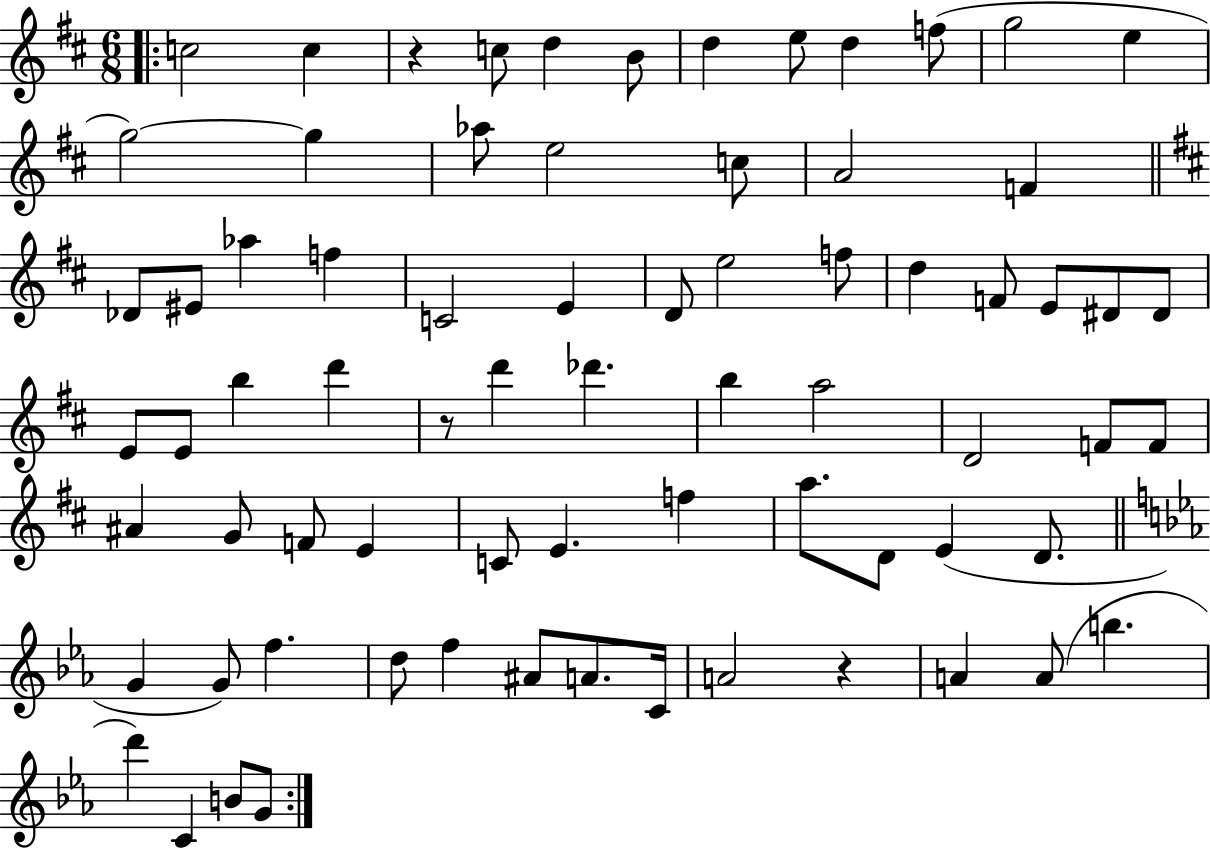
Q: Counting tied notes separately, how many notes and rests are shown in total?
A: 73